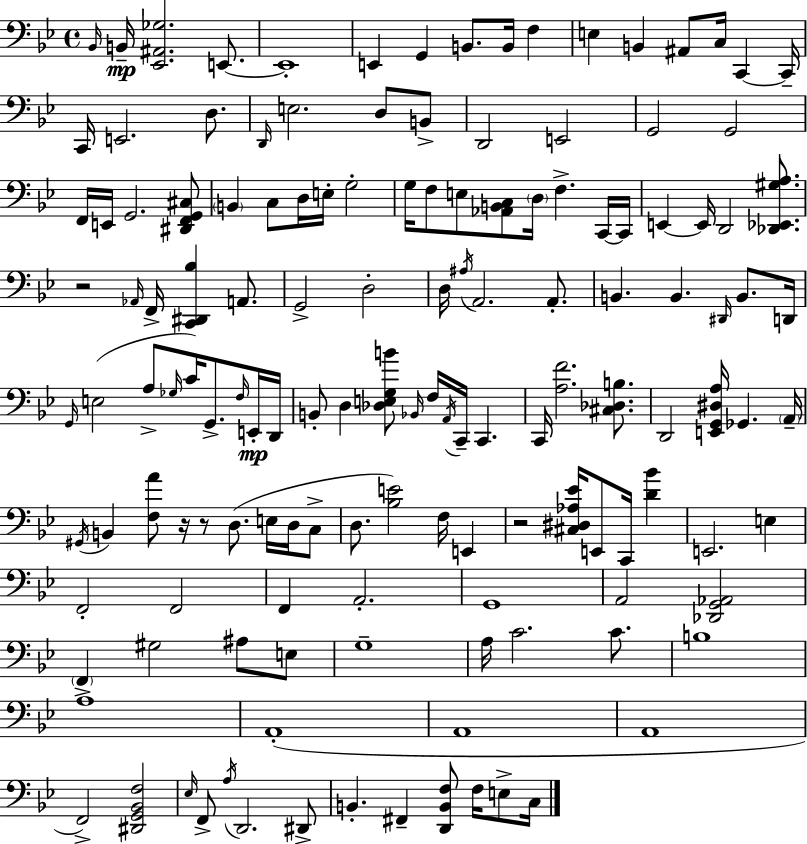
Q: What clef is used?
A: bass